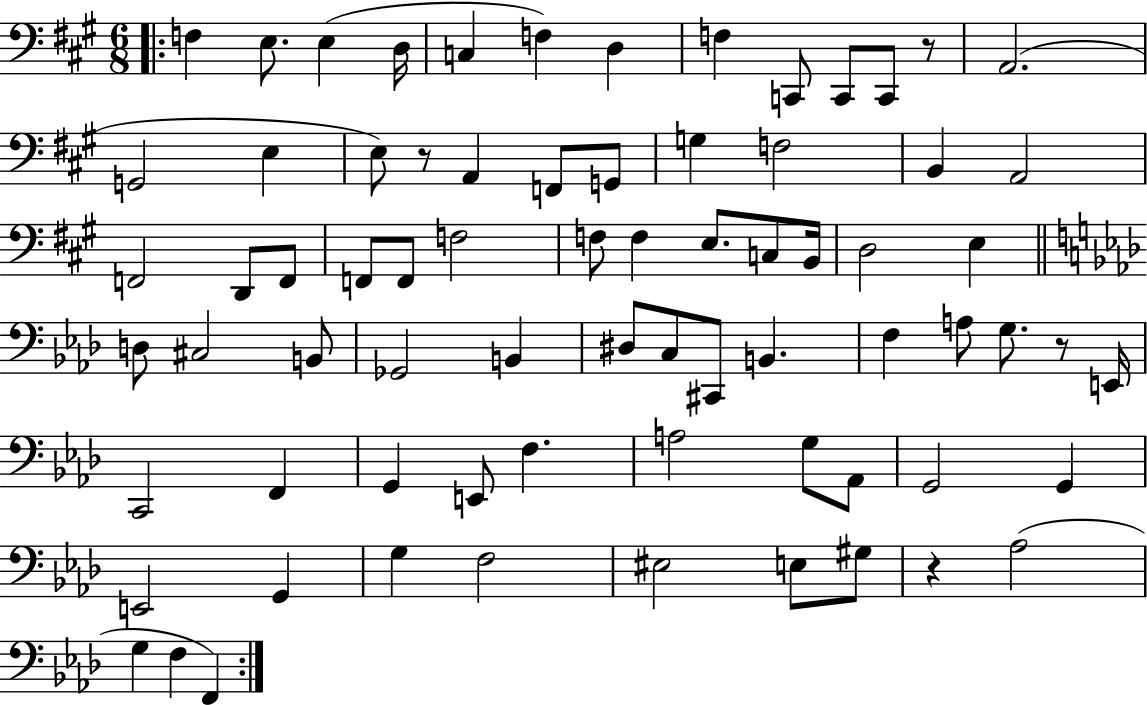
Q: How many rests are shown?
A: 4